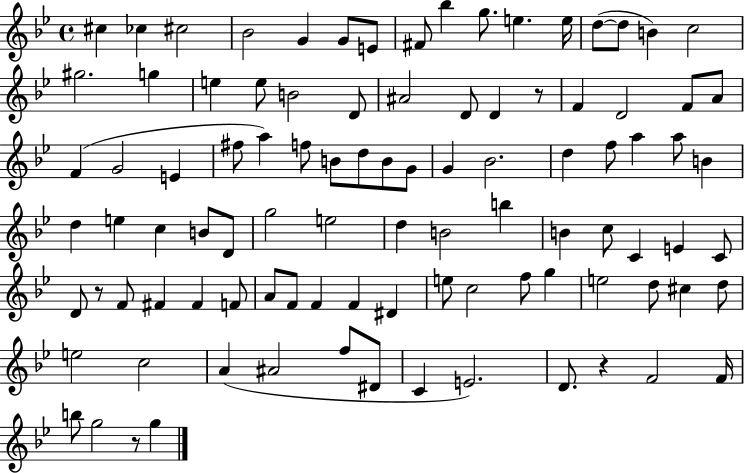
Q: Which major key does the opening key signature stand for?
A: Bb major